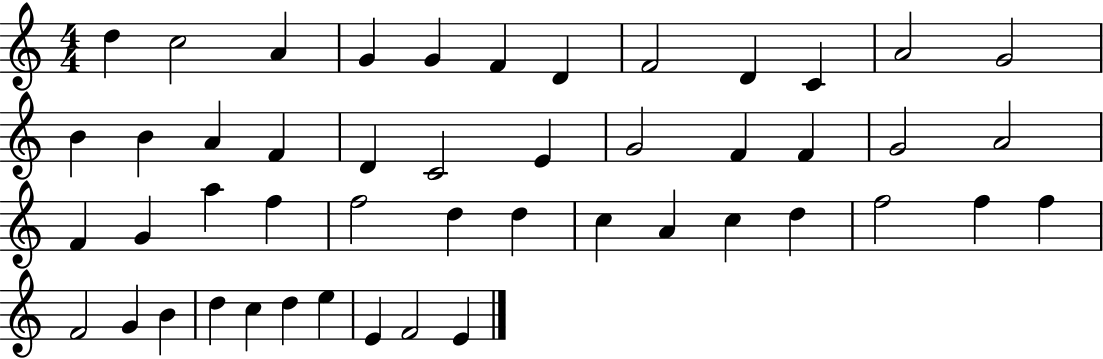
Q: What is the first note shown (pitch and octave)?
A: D5